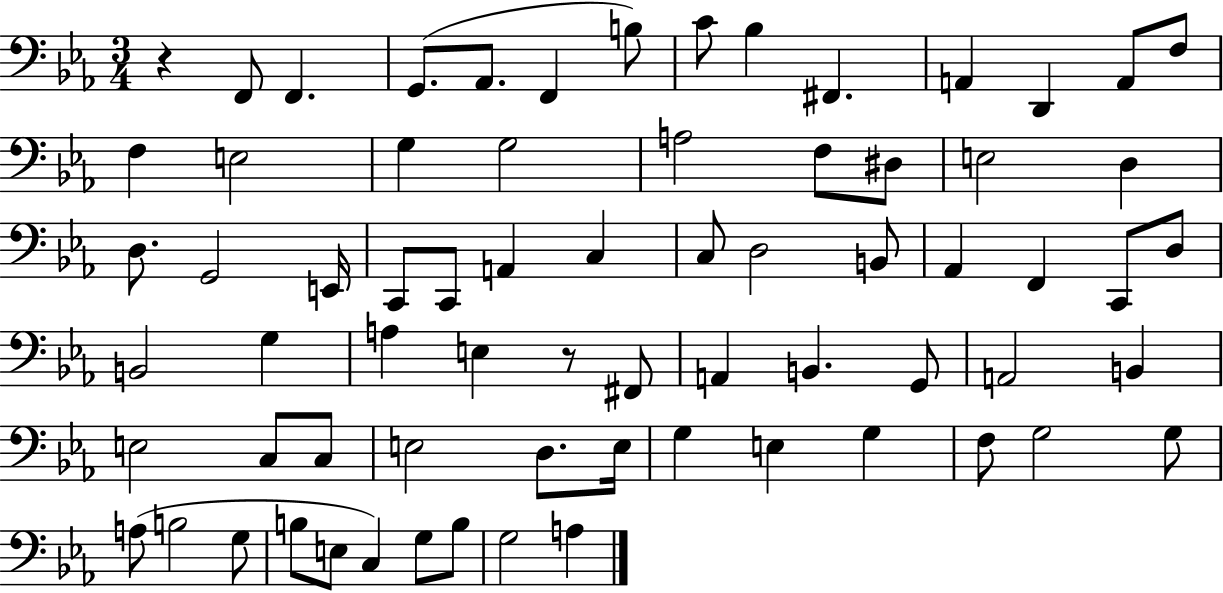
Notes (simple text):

R/q F2/e F2/q. G2/e. Ab2/e. F2/q B3/e C4/e Bb3/q F#2/q. A2/q D2/q A2/e F3/e F3/q E3/h G3/q G3/h A3/h F3/e D#3/e E3/h D3/q D3/e. G2/h E2/s C2/e C2/e A2/q C3/q C3/e D3/h B2/e Ab2/q F2/q C2/e D3/e B2/h G3/q A3/q E3/q R/e F#2/e A2/q B2/q. G2/e A2/h B2/q E3/h C3/e C3/e E3/h D3/e. E3/s G3/q E3/q G3/q F3/e G3/h G3/e A3/e B3/h G3/e B3/e E3/e C3/q G3/e B3/e G3/h A3/q